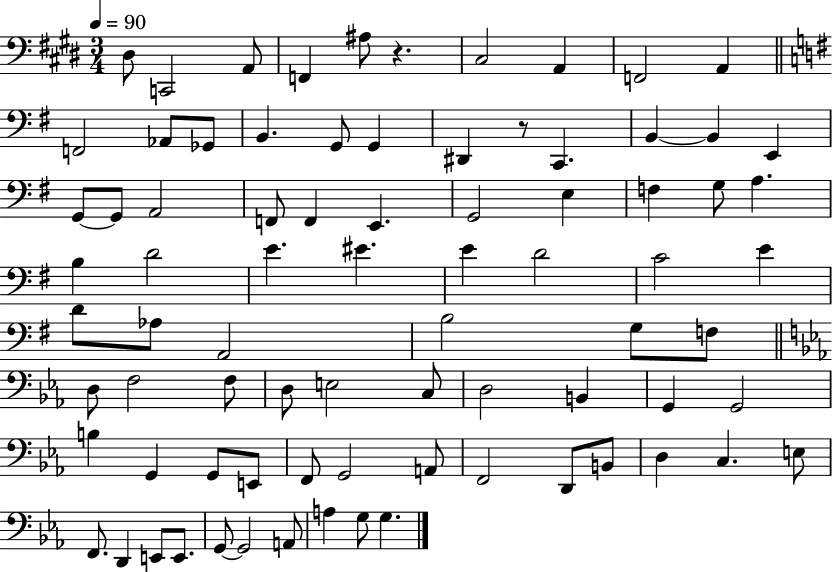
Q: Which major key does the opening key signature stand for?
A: E major